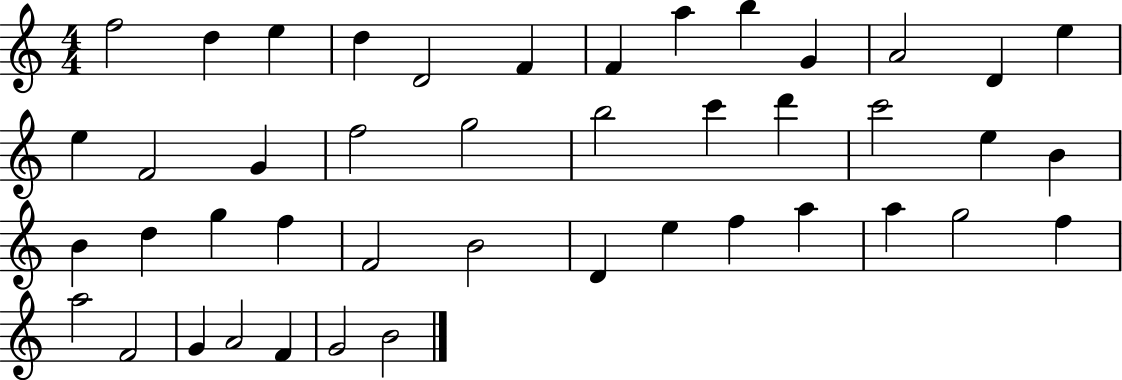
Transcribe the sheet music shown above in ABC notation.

X:1
T:
M:4/4
L:1/8
K:C
f4 d2 e2 | d2 D4 F2 | F2 a2 b2 G2 | A4 D2 e2 |
e2 F4 G2 | f4 g4 | b4 c'2 d'2 | c'4 e2 B2 |
B2 d2 g2 f2 | F4 B4 | D2 e2 f2 a2 | a2 g4 f2 |
a4 F4 | G2 A4 F2 | G4 B4 |]